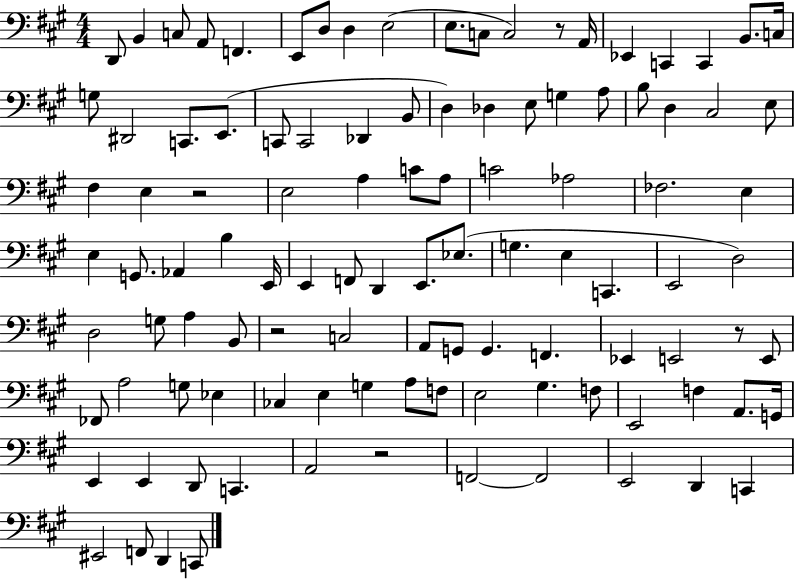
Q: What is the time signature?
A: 4/4